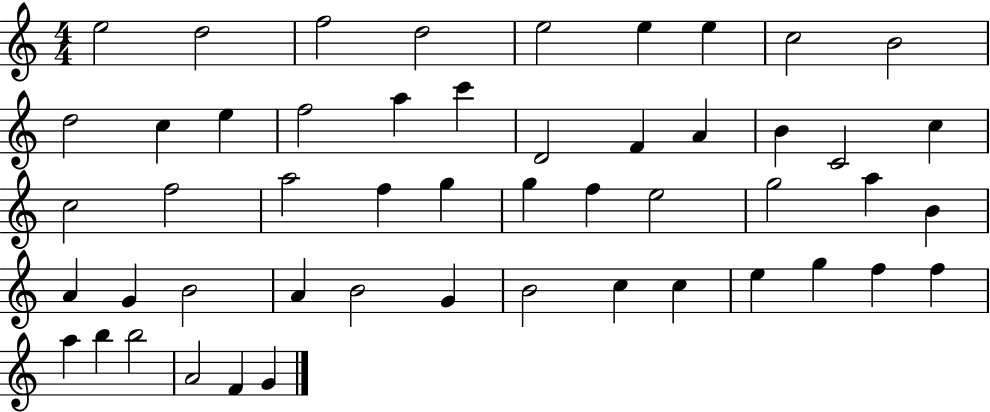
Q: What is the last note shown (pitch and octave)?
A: G4